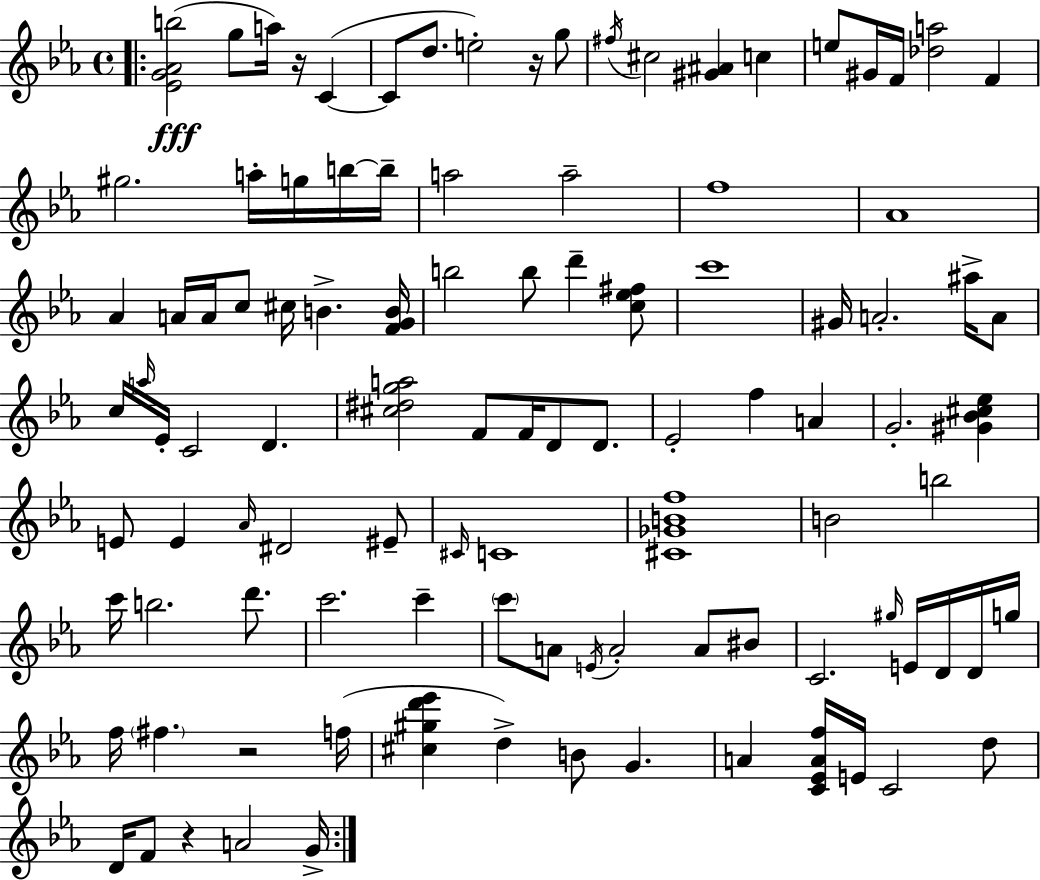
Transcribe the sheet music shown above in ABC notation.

X:1
T:
M:C
L:1/8
K:Eb
|: (!fff![EGA=b]4 g =a/2) z/2 (C2- | C d3/2 .=e4) z/2 g | {/^f/2} ^c4 [^G^A]2 =c2 | =e ^G/2 F/2 [_d=a]4 F2 |
^g6 .=a/2 =g/2 =b/2- !tenuto!=b/2 | =a4 !tenuto!=a4 | f8 | A8 |
A2 =A/2 =A/2 c ^c/2 !accent!=B3 [FG=B]/2 | =b4 =b !tenuto!d'2 [ce^f] | c'8 | ^G/2 .=A6 !accent!^a/2 =A |
c/2 {=a/2} .E/2 C4 D3 | [^c^dg=a]4 F F/2 =D =D3/2 | .E4 f2 =A2 | .G6 [^GB^ce]2 |
=E =E2 {A/2} ^D4 !tenuto!^E | {^C/2} =C8 | [^C_G=Bf]8 | =B4 =b4 |
c'/2 =b6 d'3/2 | c'6 !tenuto!c'2 | c' =A {/=E/2} .=A4 =A ^B | C6 {^g/2} =E/2 D/2 D/2 =g/2 |
f/2 ^f3 z4 (=f/2 | [^c^gd'e']2 !accent!d2) =B =G3 | =A2 [CE=Af]/2 =E/2 C4 d | D/2 F z2 =A4 !accent!G/2 :|